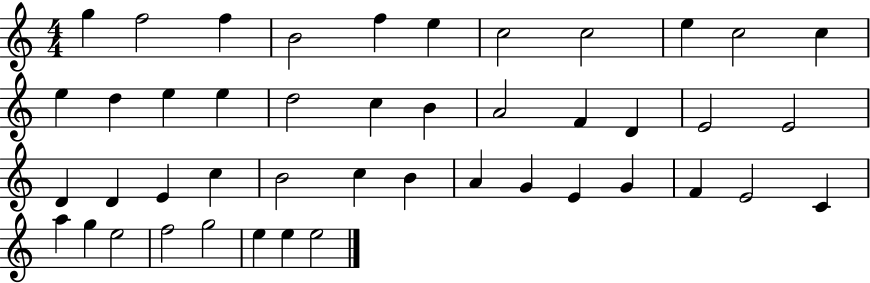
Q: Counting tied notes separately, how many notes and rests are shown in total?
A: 45